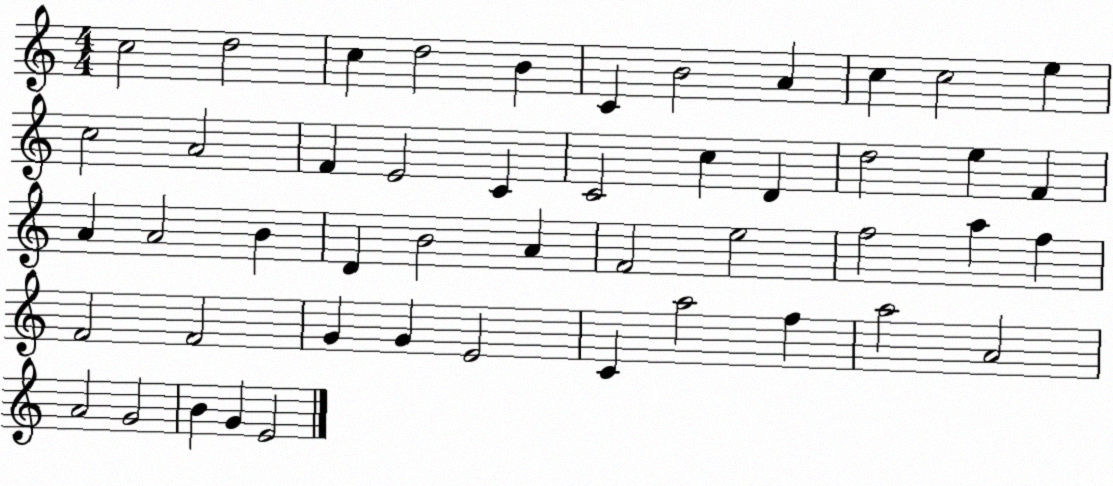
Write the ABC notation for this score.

X:1
T:
M:4/4
L:1/8
K:C
c4 d4 | c2 d4 B2 | C2 B4 A2 | c2 c4 e2 |
c4 A4 | F2 E4 C2 | C4 c2 D2 | d4 e2 F2 |
A2 A4 B2 | D2 B4 A2 | F4 e4 | f4 a2 f2 |
F4 F4 | G2 G2 E4 | C2 a4 f2 | a4 A4 |
A4 G4 | B2 G2 E4 |]